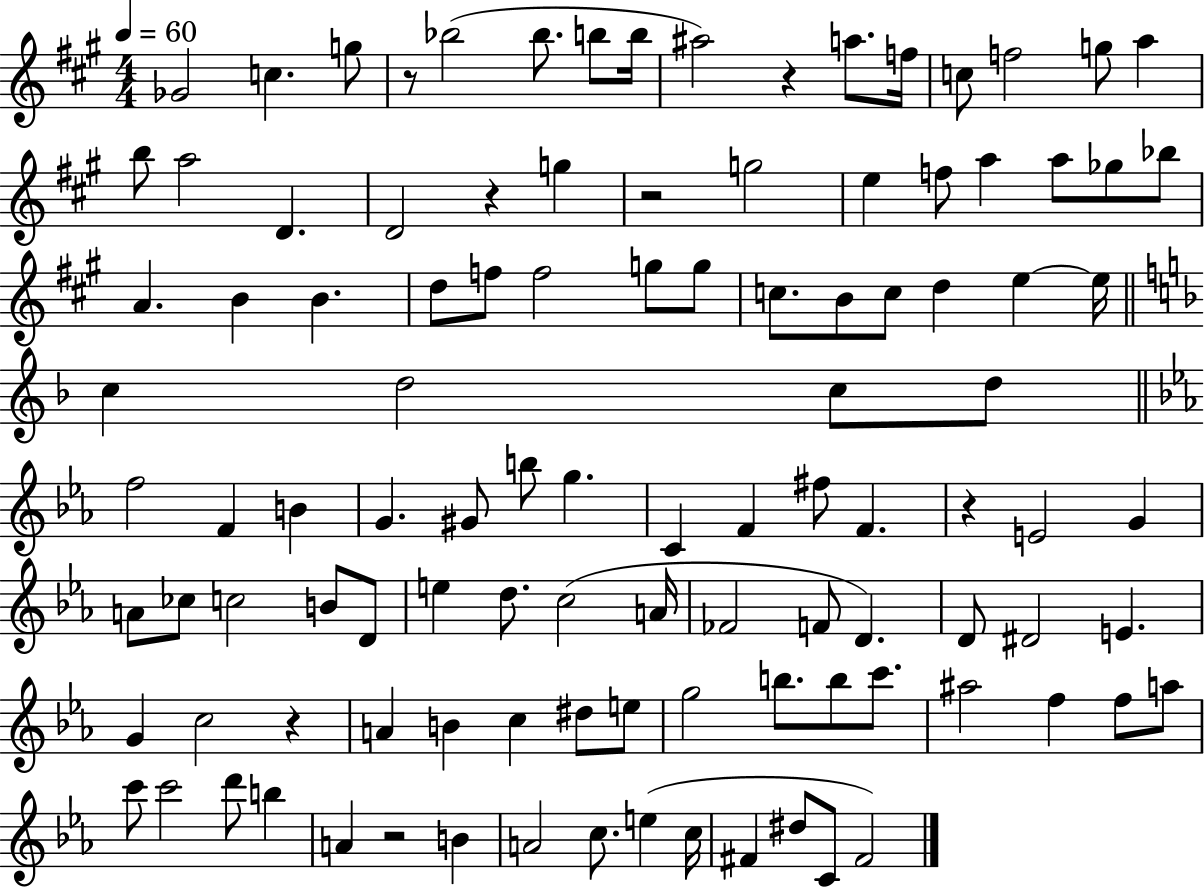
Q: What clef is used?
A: treble